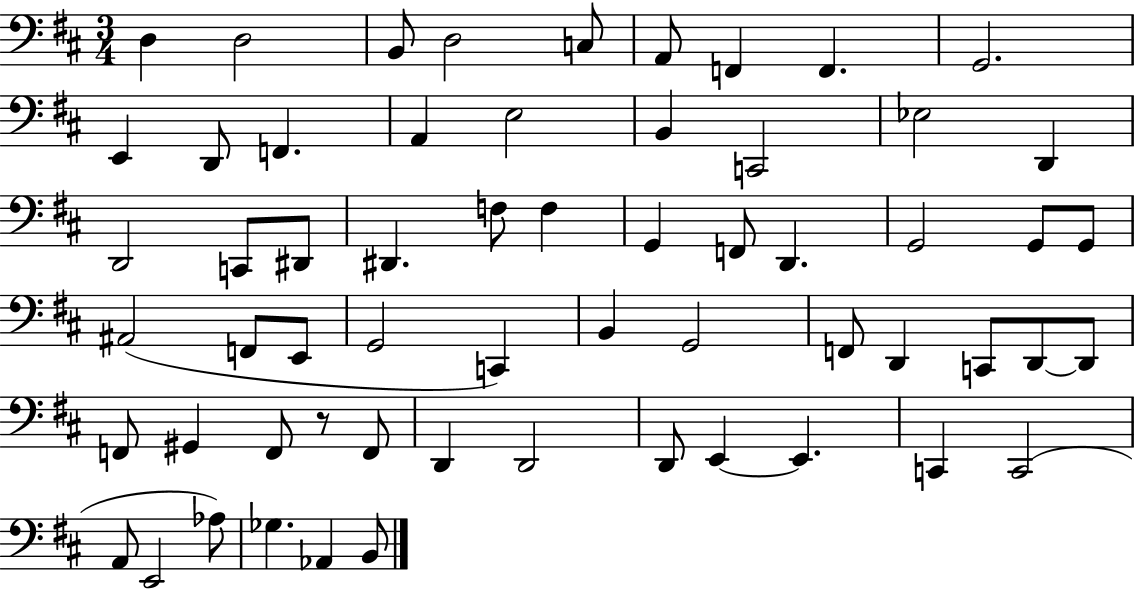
D3/q D3/h B2/e D3/h C3/e A2/e F2/q F2/q. G2/h. E2/q D2/e F2/q. A2/q E3/h B2/q C2/h Eb3/h D2/q D2/h C2/e D#2/e D#2/q. F3/e F3/q G2/q F2/e D2/q. G2/h G2/e G2/e A#2/h F2/e E2/e G2/h C2/q B2/q G2/h F2/e D2/q C2/e D2/e D2/e F2/e G#2/q F2/e R/e F2/e D2/q D2/h D2/e E2/q E2/q. C2/q C2/h A2/e E2/h Ab3/e Gb3/q. Ab2/q B2/e